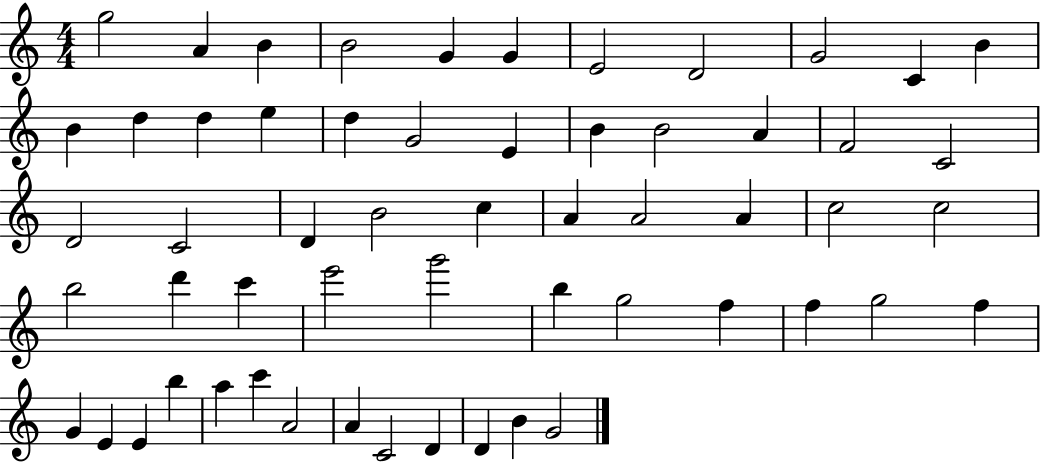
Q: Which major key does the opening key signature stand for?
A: C major